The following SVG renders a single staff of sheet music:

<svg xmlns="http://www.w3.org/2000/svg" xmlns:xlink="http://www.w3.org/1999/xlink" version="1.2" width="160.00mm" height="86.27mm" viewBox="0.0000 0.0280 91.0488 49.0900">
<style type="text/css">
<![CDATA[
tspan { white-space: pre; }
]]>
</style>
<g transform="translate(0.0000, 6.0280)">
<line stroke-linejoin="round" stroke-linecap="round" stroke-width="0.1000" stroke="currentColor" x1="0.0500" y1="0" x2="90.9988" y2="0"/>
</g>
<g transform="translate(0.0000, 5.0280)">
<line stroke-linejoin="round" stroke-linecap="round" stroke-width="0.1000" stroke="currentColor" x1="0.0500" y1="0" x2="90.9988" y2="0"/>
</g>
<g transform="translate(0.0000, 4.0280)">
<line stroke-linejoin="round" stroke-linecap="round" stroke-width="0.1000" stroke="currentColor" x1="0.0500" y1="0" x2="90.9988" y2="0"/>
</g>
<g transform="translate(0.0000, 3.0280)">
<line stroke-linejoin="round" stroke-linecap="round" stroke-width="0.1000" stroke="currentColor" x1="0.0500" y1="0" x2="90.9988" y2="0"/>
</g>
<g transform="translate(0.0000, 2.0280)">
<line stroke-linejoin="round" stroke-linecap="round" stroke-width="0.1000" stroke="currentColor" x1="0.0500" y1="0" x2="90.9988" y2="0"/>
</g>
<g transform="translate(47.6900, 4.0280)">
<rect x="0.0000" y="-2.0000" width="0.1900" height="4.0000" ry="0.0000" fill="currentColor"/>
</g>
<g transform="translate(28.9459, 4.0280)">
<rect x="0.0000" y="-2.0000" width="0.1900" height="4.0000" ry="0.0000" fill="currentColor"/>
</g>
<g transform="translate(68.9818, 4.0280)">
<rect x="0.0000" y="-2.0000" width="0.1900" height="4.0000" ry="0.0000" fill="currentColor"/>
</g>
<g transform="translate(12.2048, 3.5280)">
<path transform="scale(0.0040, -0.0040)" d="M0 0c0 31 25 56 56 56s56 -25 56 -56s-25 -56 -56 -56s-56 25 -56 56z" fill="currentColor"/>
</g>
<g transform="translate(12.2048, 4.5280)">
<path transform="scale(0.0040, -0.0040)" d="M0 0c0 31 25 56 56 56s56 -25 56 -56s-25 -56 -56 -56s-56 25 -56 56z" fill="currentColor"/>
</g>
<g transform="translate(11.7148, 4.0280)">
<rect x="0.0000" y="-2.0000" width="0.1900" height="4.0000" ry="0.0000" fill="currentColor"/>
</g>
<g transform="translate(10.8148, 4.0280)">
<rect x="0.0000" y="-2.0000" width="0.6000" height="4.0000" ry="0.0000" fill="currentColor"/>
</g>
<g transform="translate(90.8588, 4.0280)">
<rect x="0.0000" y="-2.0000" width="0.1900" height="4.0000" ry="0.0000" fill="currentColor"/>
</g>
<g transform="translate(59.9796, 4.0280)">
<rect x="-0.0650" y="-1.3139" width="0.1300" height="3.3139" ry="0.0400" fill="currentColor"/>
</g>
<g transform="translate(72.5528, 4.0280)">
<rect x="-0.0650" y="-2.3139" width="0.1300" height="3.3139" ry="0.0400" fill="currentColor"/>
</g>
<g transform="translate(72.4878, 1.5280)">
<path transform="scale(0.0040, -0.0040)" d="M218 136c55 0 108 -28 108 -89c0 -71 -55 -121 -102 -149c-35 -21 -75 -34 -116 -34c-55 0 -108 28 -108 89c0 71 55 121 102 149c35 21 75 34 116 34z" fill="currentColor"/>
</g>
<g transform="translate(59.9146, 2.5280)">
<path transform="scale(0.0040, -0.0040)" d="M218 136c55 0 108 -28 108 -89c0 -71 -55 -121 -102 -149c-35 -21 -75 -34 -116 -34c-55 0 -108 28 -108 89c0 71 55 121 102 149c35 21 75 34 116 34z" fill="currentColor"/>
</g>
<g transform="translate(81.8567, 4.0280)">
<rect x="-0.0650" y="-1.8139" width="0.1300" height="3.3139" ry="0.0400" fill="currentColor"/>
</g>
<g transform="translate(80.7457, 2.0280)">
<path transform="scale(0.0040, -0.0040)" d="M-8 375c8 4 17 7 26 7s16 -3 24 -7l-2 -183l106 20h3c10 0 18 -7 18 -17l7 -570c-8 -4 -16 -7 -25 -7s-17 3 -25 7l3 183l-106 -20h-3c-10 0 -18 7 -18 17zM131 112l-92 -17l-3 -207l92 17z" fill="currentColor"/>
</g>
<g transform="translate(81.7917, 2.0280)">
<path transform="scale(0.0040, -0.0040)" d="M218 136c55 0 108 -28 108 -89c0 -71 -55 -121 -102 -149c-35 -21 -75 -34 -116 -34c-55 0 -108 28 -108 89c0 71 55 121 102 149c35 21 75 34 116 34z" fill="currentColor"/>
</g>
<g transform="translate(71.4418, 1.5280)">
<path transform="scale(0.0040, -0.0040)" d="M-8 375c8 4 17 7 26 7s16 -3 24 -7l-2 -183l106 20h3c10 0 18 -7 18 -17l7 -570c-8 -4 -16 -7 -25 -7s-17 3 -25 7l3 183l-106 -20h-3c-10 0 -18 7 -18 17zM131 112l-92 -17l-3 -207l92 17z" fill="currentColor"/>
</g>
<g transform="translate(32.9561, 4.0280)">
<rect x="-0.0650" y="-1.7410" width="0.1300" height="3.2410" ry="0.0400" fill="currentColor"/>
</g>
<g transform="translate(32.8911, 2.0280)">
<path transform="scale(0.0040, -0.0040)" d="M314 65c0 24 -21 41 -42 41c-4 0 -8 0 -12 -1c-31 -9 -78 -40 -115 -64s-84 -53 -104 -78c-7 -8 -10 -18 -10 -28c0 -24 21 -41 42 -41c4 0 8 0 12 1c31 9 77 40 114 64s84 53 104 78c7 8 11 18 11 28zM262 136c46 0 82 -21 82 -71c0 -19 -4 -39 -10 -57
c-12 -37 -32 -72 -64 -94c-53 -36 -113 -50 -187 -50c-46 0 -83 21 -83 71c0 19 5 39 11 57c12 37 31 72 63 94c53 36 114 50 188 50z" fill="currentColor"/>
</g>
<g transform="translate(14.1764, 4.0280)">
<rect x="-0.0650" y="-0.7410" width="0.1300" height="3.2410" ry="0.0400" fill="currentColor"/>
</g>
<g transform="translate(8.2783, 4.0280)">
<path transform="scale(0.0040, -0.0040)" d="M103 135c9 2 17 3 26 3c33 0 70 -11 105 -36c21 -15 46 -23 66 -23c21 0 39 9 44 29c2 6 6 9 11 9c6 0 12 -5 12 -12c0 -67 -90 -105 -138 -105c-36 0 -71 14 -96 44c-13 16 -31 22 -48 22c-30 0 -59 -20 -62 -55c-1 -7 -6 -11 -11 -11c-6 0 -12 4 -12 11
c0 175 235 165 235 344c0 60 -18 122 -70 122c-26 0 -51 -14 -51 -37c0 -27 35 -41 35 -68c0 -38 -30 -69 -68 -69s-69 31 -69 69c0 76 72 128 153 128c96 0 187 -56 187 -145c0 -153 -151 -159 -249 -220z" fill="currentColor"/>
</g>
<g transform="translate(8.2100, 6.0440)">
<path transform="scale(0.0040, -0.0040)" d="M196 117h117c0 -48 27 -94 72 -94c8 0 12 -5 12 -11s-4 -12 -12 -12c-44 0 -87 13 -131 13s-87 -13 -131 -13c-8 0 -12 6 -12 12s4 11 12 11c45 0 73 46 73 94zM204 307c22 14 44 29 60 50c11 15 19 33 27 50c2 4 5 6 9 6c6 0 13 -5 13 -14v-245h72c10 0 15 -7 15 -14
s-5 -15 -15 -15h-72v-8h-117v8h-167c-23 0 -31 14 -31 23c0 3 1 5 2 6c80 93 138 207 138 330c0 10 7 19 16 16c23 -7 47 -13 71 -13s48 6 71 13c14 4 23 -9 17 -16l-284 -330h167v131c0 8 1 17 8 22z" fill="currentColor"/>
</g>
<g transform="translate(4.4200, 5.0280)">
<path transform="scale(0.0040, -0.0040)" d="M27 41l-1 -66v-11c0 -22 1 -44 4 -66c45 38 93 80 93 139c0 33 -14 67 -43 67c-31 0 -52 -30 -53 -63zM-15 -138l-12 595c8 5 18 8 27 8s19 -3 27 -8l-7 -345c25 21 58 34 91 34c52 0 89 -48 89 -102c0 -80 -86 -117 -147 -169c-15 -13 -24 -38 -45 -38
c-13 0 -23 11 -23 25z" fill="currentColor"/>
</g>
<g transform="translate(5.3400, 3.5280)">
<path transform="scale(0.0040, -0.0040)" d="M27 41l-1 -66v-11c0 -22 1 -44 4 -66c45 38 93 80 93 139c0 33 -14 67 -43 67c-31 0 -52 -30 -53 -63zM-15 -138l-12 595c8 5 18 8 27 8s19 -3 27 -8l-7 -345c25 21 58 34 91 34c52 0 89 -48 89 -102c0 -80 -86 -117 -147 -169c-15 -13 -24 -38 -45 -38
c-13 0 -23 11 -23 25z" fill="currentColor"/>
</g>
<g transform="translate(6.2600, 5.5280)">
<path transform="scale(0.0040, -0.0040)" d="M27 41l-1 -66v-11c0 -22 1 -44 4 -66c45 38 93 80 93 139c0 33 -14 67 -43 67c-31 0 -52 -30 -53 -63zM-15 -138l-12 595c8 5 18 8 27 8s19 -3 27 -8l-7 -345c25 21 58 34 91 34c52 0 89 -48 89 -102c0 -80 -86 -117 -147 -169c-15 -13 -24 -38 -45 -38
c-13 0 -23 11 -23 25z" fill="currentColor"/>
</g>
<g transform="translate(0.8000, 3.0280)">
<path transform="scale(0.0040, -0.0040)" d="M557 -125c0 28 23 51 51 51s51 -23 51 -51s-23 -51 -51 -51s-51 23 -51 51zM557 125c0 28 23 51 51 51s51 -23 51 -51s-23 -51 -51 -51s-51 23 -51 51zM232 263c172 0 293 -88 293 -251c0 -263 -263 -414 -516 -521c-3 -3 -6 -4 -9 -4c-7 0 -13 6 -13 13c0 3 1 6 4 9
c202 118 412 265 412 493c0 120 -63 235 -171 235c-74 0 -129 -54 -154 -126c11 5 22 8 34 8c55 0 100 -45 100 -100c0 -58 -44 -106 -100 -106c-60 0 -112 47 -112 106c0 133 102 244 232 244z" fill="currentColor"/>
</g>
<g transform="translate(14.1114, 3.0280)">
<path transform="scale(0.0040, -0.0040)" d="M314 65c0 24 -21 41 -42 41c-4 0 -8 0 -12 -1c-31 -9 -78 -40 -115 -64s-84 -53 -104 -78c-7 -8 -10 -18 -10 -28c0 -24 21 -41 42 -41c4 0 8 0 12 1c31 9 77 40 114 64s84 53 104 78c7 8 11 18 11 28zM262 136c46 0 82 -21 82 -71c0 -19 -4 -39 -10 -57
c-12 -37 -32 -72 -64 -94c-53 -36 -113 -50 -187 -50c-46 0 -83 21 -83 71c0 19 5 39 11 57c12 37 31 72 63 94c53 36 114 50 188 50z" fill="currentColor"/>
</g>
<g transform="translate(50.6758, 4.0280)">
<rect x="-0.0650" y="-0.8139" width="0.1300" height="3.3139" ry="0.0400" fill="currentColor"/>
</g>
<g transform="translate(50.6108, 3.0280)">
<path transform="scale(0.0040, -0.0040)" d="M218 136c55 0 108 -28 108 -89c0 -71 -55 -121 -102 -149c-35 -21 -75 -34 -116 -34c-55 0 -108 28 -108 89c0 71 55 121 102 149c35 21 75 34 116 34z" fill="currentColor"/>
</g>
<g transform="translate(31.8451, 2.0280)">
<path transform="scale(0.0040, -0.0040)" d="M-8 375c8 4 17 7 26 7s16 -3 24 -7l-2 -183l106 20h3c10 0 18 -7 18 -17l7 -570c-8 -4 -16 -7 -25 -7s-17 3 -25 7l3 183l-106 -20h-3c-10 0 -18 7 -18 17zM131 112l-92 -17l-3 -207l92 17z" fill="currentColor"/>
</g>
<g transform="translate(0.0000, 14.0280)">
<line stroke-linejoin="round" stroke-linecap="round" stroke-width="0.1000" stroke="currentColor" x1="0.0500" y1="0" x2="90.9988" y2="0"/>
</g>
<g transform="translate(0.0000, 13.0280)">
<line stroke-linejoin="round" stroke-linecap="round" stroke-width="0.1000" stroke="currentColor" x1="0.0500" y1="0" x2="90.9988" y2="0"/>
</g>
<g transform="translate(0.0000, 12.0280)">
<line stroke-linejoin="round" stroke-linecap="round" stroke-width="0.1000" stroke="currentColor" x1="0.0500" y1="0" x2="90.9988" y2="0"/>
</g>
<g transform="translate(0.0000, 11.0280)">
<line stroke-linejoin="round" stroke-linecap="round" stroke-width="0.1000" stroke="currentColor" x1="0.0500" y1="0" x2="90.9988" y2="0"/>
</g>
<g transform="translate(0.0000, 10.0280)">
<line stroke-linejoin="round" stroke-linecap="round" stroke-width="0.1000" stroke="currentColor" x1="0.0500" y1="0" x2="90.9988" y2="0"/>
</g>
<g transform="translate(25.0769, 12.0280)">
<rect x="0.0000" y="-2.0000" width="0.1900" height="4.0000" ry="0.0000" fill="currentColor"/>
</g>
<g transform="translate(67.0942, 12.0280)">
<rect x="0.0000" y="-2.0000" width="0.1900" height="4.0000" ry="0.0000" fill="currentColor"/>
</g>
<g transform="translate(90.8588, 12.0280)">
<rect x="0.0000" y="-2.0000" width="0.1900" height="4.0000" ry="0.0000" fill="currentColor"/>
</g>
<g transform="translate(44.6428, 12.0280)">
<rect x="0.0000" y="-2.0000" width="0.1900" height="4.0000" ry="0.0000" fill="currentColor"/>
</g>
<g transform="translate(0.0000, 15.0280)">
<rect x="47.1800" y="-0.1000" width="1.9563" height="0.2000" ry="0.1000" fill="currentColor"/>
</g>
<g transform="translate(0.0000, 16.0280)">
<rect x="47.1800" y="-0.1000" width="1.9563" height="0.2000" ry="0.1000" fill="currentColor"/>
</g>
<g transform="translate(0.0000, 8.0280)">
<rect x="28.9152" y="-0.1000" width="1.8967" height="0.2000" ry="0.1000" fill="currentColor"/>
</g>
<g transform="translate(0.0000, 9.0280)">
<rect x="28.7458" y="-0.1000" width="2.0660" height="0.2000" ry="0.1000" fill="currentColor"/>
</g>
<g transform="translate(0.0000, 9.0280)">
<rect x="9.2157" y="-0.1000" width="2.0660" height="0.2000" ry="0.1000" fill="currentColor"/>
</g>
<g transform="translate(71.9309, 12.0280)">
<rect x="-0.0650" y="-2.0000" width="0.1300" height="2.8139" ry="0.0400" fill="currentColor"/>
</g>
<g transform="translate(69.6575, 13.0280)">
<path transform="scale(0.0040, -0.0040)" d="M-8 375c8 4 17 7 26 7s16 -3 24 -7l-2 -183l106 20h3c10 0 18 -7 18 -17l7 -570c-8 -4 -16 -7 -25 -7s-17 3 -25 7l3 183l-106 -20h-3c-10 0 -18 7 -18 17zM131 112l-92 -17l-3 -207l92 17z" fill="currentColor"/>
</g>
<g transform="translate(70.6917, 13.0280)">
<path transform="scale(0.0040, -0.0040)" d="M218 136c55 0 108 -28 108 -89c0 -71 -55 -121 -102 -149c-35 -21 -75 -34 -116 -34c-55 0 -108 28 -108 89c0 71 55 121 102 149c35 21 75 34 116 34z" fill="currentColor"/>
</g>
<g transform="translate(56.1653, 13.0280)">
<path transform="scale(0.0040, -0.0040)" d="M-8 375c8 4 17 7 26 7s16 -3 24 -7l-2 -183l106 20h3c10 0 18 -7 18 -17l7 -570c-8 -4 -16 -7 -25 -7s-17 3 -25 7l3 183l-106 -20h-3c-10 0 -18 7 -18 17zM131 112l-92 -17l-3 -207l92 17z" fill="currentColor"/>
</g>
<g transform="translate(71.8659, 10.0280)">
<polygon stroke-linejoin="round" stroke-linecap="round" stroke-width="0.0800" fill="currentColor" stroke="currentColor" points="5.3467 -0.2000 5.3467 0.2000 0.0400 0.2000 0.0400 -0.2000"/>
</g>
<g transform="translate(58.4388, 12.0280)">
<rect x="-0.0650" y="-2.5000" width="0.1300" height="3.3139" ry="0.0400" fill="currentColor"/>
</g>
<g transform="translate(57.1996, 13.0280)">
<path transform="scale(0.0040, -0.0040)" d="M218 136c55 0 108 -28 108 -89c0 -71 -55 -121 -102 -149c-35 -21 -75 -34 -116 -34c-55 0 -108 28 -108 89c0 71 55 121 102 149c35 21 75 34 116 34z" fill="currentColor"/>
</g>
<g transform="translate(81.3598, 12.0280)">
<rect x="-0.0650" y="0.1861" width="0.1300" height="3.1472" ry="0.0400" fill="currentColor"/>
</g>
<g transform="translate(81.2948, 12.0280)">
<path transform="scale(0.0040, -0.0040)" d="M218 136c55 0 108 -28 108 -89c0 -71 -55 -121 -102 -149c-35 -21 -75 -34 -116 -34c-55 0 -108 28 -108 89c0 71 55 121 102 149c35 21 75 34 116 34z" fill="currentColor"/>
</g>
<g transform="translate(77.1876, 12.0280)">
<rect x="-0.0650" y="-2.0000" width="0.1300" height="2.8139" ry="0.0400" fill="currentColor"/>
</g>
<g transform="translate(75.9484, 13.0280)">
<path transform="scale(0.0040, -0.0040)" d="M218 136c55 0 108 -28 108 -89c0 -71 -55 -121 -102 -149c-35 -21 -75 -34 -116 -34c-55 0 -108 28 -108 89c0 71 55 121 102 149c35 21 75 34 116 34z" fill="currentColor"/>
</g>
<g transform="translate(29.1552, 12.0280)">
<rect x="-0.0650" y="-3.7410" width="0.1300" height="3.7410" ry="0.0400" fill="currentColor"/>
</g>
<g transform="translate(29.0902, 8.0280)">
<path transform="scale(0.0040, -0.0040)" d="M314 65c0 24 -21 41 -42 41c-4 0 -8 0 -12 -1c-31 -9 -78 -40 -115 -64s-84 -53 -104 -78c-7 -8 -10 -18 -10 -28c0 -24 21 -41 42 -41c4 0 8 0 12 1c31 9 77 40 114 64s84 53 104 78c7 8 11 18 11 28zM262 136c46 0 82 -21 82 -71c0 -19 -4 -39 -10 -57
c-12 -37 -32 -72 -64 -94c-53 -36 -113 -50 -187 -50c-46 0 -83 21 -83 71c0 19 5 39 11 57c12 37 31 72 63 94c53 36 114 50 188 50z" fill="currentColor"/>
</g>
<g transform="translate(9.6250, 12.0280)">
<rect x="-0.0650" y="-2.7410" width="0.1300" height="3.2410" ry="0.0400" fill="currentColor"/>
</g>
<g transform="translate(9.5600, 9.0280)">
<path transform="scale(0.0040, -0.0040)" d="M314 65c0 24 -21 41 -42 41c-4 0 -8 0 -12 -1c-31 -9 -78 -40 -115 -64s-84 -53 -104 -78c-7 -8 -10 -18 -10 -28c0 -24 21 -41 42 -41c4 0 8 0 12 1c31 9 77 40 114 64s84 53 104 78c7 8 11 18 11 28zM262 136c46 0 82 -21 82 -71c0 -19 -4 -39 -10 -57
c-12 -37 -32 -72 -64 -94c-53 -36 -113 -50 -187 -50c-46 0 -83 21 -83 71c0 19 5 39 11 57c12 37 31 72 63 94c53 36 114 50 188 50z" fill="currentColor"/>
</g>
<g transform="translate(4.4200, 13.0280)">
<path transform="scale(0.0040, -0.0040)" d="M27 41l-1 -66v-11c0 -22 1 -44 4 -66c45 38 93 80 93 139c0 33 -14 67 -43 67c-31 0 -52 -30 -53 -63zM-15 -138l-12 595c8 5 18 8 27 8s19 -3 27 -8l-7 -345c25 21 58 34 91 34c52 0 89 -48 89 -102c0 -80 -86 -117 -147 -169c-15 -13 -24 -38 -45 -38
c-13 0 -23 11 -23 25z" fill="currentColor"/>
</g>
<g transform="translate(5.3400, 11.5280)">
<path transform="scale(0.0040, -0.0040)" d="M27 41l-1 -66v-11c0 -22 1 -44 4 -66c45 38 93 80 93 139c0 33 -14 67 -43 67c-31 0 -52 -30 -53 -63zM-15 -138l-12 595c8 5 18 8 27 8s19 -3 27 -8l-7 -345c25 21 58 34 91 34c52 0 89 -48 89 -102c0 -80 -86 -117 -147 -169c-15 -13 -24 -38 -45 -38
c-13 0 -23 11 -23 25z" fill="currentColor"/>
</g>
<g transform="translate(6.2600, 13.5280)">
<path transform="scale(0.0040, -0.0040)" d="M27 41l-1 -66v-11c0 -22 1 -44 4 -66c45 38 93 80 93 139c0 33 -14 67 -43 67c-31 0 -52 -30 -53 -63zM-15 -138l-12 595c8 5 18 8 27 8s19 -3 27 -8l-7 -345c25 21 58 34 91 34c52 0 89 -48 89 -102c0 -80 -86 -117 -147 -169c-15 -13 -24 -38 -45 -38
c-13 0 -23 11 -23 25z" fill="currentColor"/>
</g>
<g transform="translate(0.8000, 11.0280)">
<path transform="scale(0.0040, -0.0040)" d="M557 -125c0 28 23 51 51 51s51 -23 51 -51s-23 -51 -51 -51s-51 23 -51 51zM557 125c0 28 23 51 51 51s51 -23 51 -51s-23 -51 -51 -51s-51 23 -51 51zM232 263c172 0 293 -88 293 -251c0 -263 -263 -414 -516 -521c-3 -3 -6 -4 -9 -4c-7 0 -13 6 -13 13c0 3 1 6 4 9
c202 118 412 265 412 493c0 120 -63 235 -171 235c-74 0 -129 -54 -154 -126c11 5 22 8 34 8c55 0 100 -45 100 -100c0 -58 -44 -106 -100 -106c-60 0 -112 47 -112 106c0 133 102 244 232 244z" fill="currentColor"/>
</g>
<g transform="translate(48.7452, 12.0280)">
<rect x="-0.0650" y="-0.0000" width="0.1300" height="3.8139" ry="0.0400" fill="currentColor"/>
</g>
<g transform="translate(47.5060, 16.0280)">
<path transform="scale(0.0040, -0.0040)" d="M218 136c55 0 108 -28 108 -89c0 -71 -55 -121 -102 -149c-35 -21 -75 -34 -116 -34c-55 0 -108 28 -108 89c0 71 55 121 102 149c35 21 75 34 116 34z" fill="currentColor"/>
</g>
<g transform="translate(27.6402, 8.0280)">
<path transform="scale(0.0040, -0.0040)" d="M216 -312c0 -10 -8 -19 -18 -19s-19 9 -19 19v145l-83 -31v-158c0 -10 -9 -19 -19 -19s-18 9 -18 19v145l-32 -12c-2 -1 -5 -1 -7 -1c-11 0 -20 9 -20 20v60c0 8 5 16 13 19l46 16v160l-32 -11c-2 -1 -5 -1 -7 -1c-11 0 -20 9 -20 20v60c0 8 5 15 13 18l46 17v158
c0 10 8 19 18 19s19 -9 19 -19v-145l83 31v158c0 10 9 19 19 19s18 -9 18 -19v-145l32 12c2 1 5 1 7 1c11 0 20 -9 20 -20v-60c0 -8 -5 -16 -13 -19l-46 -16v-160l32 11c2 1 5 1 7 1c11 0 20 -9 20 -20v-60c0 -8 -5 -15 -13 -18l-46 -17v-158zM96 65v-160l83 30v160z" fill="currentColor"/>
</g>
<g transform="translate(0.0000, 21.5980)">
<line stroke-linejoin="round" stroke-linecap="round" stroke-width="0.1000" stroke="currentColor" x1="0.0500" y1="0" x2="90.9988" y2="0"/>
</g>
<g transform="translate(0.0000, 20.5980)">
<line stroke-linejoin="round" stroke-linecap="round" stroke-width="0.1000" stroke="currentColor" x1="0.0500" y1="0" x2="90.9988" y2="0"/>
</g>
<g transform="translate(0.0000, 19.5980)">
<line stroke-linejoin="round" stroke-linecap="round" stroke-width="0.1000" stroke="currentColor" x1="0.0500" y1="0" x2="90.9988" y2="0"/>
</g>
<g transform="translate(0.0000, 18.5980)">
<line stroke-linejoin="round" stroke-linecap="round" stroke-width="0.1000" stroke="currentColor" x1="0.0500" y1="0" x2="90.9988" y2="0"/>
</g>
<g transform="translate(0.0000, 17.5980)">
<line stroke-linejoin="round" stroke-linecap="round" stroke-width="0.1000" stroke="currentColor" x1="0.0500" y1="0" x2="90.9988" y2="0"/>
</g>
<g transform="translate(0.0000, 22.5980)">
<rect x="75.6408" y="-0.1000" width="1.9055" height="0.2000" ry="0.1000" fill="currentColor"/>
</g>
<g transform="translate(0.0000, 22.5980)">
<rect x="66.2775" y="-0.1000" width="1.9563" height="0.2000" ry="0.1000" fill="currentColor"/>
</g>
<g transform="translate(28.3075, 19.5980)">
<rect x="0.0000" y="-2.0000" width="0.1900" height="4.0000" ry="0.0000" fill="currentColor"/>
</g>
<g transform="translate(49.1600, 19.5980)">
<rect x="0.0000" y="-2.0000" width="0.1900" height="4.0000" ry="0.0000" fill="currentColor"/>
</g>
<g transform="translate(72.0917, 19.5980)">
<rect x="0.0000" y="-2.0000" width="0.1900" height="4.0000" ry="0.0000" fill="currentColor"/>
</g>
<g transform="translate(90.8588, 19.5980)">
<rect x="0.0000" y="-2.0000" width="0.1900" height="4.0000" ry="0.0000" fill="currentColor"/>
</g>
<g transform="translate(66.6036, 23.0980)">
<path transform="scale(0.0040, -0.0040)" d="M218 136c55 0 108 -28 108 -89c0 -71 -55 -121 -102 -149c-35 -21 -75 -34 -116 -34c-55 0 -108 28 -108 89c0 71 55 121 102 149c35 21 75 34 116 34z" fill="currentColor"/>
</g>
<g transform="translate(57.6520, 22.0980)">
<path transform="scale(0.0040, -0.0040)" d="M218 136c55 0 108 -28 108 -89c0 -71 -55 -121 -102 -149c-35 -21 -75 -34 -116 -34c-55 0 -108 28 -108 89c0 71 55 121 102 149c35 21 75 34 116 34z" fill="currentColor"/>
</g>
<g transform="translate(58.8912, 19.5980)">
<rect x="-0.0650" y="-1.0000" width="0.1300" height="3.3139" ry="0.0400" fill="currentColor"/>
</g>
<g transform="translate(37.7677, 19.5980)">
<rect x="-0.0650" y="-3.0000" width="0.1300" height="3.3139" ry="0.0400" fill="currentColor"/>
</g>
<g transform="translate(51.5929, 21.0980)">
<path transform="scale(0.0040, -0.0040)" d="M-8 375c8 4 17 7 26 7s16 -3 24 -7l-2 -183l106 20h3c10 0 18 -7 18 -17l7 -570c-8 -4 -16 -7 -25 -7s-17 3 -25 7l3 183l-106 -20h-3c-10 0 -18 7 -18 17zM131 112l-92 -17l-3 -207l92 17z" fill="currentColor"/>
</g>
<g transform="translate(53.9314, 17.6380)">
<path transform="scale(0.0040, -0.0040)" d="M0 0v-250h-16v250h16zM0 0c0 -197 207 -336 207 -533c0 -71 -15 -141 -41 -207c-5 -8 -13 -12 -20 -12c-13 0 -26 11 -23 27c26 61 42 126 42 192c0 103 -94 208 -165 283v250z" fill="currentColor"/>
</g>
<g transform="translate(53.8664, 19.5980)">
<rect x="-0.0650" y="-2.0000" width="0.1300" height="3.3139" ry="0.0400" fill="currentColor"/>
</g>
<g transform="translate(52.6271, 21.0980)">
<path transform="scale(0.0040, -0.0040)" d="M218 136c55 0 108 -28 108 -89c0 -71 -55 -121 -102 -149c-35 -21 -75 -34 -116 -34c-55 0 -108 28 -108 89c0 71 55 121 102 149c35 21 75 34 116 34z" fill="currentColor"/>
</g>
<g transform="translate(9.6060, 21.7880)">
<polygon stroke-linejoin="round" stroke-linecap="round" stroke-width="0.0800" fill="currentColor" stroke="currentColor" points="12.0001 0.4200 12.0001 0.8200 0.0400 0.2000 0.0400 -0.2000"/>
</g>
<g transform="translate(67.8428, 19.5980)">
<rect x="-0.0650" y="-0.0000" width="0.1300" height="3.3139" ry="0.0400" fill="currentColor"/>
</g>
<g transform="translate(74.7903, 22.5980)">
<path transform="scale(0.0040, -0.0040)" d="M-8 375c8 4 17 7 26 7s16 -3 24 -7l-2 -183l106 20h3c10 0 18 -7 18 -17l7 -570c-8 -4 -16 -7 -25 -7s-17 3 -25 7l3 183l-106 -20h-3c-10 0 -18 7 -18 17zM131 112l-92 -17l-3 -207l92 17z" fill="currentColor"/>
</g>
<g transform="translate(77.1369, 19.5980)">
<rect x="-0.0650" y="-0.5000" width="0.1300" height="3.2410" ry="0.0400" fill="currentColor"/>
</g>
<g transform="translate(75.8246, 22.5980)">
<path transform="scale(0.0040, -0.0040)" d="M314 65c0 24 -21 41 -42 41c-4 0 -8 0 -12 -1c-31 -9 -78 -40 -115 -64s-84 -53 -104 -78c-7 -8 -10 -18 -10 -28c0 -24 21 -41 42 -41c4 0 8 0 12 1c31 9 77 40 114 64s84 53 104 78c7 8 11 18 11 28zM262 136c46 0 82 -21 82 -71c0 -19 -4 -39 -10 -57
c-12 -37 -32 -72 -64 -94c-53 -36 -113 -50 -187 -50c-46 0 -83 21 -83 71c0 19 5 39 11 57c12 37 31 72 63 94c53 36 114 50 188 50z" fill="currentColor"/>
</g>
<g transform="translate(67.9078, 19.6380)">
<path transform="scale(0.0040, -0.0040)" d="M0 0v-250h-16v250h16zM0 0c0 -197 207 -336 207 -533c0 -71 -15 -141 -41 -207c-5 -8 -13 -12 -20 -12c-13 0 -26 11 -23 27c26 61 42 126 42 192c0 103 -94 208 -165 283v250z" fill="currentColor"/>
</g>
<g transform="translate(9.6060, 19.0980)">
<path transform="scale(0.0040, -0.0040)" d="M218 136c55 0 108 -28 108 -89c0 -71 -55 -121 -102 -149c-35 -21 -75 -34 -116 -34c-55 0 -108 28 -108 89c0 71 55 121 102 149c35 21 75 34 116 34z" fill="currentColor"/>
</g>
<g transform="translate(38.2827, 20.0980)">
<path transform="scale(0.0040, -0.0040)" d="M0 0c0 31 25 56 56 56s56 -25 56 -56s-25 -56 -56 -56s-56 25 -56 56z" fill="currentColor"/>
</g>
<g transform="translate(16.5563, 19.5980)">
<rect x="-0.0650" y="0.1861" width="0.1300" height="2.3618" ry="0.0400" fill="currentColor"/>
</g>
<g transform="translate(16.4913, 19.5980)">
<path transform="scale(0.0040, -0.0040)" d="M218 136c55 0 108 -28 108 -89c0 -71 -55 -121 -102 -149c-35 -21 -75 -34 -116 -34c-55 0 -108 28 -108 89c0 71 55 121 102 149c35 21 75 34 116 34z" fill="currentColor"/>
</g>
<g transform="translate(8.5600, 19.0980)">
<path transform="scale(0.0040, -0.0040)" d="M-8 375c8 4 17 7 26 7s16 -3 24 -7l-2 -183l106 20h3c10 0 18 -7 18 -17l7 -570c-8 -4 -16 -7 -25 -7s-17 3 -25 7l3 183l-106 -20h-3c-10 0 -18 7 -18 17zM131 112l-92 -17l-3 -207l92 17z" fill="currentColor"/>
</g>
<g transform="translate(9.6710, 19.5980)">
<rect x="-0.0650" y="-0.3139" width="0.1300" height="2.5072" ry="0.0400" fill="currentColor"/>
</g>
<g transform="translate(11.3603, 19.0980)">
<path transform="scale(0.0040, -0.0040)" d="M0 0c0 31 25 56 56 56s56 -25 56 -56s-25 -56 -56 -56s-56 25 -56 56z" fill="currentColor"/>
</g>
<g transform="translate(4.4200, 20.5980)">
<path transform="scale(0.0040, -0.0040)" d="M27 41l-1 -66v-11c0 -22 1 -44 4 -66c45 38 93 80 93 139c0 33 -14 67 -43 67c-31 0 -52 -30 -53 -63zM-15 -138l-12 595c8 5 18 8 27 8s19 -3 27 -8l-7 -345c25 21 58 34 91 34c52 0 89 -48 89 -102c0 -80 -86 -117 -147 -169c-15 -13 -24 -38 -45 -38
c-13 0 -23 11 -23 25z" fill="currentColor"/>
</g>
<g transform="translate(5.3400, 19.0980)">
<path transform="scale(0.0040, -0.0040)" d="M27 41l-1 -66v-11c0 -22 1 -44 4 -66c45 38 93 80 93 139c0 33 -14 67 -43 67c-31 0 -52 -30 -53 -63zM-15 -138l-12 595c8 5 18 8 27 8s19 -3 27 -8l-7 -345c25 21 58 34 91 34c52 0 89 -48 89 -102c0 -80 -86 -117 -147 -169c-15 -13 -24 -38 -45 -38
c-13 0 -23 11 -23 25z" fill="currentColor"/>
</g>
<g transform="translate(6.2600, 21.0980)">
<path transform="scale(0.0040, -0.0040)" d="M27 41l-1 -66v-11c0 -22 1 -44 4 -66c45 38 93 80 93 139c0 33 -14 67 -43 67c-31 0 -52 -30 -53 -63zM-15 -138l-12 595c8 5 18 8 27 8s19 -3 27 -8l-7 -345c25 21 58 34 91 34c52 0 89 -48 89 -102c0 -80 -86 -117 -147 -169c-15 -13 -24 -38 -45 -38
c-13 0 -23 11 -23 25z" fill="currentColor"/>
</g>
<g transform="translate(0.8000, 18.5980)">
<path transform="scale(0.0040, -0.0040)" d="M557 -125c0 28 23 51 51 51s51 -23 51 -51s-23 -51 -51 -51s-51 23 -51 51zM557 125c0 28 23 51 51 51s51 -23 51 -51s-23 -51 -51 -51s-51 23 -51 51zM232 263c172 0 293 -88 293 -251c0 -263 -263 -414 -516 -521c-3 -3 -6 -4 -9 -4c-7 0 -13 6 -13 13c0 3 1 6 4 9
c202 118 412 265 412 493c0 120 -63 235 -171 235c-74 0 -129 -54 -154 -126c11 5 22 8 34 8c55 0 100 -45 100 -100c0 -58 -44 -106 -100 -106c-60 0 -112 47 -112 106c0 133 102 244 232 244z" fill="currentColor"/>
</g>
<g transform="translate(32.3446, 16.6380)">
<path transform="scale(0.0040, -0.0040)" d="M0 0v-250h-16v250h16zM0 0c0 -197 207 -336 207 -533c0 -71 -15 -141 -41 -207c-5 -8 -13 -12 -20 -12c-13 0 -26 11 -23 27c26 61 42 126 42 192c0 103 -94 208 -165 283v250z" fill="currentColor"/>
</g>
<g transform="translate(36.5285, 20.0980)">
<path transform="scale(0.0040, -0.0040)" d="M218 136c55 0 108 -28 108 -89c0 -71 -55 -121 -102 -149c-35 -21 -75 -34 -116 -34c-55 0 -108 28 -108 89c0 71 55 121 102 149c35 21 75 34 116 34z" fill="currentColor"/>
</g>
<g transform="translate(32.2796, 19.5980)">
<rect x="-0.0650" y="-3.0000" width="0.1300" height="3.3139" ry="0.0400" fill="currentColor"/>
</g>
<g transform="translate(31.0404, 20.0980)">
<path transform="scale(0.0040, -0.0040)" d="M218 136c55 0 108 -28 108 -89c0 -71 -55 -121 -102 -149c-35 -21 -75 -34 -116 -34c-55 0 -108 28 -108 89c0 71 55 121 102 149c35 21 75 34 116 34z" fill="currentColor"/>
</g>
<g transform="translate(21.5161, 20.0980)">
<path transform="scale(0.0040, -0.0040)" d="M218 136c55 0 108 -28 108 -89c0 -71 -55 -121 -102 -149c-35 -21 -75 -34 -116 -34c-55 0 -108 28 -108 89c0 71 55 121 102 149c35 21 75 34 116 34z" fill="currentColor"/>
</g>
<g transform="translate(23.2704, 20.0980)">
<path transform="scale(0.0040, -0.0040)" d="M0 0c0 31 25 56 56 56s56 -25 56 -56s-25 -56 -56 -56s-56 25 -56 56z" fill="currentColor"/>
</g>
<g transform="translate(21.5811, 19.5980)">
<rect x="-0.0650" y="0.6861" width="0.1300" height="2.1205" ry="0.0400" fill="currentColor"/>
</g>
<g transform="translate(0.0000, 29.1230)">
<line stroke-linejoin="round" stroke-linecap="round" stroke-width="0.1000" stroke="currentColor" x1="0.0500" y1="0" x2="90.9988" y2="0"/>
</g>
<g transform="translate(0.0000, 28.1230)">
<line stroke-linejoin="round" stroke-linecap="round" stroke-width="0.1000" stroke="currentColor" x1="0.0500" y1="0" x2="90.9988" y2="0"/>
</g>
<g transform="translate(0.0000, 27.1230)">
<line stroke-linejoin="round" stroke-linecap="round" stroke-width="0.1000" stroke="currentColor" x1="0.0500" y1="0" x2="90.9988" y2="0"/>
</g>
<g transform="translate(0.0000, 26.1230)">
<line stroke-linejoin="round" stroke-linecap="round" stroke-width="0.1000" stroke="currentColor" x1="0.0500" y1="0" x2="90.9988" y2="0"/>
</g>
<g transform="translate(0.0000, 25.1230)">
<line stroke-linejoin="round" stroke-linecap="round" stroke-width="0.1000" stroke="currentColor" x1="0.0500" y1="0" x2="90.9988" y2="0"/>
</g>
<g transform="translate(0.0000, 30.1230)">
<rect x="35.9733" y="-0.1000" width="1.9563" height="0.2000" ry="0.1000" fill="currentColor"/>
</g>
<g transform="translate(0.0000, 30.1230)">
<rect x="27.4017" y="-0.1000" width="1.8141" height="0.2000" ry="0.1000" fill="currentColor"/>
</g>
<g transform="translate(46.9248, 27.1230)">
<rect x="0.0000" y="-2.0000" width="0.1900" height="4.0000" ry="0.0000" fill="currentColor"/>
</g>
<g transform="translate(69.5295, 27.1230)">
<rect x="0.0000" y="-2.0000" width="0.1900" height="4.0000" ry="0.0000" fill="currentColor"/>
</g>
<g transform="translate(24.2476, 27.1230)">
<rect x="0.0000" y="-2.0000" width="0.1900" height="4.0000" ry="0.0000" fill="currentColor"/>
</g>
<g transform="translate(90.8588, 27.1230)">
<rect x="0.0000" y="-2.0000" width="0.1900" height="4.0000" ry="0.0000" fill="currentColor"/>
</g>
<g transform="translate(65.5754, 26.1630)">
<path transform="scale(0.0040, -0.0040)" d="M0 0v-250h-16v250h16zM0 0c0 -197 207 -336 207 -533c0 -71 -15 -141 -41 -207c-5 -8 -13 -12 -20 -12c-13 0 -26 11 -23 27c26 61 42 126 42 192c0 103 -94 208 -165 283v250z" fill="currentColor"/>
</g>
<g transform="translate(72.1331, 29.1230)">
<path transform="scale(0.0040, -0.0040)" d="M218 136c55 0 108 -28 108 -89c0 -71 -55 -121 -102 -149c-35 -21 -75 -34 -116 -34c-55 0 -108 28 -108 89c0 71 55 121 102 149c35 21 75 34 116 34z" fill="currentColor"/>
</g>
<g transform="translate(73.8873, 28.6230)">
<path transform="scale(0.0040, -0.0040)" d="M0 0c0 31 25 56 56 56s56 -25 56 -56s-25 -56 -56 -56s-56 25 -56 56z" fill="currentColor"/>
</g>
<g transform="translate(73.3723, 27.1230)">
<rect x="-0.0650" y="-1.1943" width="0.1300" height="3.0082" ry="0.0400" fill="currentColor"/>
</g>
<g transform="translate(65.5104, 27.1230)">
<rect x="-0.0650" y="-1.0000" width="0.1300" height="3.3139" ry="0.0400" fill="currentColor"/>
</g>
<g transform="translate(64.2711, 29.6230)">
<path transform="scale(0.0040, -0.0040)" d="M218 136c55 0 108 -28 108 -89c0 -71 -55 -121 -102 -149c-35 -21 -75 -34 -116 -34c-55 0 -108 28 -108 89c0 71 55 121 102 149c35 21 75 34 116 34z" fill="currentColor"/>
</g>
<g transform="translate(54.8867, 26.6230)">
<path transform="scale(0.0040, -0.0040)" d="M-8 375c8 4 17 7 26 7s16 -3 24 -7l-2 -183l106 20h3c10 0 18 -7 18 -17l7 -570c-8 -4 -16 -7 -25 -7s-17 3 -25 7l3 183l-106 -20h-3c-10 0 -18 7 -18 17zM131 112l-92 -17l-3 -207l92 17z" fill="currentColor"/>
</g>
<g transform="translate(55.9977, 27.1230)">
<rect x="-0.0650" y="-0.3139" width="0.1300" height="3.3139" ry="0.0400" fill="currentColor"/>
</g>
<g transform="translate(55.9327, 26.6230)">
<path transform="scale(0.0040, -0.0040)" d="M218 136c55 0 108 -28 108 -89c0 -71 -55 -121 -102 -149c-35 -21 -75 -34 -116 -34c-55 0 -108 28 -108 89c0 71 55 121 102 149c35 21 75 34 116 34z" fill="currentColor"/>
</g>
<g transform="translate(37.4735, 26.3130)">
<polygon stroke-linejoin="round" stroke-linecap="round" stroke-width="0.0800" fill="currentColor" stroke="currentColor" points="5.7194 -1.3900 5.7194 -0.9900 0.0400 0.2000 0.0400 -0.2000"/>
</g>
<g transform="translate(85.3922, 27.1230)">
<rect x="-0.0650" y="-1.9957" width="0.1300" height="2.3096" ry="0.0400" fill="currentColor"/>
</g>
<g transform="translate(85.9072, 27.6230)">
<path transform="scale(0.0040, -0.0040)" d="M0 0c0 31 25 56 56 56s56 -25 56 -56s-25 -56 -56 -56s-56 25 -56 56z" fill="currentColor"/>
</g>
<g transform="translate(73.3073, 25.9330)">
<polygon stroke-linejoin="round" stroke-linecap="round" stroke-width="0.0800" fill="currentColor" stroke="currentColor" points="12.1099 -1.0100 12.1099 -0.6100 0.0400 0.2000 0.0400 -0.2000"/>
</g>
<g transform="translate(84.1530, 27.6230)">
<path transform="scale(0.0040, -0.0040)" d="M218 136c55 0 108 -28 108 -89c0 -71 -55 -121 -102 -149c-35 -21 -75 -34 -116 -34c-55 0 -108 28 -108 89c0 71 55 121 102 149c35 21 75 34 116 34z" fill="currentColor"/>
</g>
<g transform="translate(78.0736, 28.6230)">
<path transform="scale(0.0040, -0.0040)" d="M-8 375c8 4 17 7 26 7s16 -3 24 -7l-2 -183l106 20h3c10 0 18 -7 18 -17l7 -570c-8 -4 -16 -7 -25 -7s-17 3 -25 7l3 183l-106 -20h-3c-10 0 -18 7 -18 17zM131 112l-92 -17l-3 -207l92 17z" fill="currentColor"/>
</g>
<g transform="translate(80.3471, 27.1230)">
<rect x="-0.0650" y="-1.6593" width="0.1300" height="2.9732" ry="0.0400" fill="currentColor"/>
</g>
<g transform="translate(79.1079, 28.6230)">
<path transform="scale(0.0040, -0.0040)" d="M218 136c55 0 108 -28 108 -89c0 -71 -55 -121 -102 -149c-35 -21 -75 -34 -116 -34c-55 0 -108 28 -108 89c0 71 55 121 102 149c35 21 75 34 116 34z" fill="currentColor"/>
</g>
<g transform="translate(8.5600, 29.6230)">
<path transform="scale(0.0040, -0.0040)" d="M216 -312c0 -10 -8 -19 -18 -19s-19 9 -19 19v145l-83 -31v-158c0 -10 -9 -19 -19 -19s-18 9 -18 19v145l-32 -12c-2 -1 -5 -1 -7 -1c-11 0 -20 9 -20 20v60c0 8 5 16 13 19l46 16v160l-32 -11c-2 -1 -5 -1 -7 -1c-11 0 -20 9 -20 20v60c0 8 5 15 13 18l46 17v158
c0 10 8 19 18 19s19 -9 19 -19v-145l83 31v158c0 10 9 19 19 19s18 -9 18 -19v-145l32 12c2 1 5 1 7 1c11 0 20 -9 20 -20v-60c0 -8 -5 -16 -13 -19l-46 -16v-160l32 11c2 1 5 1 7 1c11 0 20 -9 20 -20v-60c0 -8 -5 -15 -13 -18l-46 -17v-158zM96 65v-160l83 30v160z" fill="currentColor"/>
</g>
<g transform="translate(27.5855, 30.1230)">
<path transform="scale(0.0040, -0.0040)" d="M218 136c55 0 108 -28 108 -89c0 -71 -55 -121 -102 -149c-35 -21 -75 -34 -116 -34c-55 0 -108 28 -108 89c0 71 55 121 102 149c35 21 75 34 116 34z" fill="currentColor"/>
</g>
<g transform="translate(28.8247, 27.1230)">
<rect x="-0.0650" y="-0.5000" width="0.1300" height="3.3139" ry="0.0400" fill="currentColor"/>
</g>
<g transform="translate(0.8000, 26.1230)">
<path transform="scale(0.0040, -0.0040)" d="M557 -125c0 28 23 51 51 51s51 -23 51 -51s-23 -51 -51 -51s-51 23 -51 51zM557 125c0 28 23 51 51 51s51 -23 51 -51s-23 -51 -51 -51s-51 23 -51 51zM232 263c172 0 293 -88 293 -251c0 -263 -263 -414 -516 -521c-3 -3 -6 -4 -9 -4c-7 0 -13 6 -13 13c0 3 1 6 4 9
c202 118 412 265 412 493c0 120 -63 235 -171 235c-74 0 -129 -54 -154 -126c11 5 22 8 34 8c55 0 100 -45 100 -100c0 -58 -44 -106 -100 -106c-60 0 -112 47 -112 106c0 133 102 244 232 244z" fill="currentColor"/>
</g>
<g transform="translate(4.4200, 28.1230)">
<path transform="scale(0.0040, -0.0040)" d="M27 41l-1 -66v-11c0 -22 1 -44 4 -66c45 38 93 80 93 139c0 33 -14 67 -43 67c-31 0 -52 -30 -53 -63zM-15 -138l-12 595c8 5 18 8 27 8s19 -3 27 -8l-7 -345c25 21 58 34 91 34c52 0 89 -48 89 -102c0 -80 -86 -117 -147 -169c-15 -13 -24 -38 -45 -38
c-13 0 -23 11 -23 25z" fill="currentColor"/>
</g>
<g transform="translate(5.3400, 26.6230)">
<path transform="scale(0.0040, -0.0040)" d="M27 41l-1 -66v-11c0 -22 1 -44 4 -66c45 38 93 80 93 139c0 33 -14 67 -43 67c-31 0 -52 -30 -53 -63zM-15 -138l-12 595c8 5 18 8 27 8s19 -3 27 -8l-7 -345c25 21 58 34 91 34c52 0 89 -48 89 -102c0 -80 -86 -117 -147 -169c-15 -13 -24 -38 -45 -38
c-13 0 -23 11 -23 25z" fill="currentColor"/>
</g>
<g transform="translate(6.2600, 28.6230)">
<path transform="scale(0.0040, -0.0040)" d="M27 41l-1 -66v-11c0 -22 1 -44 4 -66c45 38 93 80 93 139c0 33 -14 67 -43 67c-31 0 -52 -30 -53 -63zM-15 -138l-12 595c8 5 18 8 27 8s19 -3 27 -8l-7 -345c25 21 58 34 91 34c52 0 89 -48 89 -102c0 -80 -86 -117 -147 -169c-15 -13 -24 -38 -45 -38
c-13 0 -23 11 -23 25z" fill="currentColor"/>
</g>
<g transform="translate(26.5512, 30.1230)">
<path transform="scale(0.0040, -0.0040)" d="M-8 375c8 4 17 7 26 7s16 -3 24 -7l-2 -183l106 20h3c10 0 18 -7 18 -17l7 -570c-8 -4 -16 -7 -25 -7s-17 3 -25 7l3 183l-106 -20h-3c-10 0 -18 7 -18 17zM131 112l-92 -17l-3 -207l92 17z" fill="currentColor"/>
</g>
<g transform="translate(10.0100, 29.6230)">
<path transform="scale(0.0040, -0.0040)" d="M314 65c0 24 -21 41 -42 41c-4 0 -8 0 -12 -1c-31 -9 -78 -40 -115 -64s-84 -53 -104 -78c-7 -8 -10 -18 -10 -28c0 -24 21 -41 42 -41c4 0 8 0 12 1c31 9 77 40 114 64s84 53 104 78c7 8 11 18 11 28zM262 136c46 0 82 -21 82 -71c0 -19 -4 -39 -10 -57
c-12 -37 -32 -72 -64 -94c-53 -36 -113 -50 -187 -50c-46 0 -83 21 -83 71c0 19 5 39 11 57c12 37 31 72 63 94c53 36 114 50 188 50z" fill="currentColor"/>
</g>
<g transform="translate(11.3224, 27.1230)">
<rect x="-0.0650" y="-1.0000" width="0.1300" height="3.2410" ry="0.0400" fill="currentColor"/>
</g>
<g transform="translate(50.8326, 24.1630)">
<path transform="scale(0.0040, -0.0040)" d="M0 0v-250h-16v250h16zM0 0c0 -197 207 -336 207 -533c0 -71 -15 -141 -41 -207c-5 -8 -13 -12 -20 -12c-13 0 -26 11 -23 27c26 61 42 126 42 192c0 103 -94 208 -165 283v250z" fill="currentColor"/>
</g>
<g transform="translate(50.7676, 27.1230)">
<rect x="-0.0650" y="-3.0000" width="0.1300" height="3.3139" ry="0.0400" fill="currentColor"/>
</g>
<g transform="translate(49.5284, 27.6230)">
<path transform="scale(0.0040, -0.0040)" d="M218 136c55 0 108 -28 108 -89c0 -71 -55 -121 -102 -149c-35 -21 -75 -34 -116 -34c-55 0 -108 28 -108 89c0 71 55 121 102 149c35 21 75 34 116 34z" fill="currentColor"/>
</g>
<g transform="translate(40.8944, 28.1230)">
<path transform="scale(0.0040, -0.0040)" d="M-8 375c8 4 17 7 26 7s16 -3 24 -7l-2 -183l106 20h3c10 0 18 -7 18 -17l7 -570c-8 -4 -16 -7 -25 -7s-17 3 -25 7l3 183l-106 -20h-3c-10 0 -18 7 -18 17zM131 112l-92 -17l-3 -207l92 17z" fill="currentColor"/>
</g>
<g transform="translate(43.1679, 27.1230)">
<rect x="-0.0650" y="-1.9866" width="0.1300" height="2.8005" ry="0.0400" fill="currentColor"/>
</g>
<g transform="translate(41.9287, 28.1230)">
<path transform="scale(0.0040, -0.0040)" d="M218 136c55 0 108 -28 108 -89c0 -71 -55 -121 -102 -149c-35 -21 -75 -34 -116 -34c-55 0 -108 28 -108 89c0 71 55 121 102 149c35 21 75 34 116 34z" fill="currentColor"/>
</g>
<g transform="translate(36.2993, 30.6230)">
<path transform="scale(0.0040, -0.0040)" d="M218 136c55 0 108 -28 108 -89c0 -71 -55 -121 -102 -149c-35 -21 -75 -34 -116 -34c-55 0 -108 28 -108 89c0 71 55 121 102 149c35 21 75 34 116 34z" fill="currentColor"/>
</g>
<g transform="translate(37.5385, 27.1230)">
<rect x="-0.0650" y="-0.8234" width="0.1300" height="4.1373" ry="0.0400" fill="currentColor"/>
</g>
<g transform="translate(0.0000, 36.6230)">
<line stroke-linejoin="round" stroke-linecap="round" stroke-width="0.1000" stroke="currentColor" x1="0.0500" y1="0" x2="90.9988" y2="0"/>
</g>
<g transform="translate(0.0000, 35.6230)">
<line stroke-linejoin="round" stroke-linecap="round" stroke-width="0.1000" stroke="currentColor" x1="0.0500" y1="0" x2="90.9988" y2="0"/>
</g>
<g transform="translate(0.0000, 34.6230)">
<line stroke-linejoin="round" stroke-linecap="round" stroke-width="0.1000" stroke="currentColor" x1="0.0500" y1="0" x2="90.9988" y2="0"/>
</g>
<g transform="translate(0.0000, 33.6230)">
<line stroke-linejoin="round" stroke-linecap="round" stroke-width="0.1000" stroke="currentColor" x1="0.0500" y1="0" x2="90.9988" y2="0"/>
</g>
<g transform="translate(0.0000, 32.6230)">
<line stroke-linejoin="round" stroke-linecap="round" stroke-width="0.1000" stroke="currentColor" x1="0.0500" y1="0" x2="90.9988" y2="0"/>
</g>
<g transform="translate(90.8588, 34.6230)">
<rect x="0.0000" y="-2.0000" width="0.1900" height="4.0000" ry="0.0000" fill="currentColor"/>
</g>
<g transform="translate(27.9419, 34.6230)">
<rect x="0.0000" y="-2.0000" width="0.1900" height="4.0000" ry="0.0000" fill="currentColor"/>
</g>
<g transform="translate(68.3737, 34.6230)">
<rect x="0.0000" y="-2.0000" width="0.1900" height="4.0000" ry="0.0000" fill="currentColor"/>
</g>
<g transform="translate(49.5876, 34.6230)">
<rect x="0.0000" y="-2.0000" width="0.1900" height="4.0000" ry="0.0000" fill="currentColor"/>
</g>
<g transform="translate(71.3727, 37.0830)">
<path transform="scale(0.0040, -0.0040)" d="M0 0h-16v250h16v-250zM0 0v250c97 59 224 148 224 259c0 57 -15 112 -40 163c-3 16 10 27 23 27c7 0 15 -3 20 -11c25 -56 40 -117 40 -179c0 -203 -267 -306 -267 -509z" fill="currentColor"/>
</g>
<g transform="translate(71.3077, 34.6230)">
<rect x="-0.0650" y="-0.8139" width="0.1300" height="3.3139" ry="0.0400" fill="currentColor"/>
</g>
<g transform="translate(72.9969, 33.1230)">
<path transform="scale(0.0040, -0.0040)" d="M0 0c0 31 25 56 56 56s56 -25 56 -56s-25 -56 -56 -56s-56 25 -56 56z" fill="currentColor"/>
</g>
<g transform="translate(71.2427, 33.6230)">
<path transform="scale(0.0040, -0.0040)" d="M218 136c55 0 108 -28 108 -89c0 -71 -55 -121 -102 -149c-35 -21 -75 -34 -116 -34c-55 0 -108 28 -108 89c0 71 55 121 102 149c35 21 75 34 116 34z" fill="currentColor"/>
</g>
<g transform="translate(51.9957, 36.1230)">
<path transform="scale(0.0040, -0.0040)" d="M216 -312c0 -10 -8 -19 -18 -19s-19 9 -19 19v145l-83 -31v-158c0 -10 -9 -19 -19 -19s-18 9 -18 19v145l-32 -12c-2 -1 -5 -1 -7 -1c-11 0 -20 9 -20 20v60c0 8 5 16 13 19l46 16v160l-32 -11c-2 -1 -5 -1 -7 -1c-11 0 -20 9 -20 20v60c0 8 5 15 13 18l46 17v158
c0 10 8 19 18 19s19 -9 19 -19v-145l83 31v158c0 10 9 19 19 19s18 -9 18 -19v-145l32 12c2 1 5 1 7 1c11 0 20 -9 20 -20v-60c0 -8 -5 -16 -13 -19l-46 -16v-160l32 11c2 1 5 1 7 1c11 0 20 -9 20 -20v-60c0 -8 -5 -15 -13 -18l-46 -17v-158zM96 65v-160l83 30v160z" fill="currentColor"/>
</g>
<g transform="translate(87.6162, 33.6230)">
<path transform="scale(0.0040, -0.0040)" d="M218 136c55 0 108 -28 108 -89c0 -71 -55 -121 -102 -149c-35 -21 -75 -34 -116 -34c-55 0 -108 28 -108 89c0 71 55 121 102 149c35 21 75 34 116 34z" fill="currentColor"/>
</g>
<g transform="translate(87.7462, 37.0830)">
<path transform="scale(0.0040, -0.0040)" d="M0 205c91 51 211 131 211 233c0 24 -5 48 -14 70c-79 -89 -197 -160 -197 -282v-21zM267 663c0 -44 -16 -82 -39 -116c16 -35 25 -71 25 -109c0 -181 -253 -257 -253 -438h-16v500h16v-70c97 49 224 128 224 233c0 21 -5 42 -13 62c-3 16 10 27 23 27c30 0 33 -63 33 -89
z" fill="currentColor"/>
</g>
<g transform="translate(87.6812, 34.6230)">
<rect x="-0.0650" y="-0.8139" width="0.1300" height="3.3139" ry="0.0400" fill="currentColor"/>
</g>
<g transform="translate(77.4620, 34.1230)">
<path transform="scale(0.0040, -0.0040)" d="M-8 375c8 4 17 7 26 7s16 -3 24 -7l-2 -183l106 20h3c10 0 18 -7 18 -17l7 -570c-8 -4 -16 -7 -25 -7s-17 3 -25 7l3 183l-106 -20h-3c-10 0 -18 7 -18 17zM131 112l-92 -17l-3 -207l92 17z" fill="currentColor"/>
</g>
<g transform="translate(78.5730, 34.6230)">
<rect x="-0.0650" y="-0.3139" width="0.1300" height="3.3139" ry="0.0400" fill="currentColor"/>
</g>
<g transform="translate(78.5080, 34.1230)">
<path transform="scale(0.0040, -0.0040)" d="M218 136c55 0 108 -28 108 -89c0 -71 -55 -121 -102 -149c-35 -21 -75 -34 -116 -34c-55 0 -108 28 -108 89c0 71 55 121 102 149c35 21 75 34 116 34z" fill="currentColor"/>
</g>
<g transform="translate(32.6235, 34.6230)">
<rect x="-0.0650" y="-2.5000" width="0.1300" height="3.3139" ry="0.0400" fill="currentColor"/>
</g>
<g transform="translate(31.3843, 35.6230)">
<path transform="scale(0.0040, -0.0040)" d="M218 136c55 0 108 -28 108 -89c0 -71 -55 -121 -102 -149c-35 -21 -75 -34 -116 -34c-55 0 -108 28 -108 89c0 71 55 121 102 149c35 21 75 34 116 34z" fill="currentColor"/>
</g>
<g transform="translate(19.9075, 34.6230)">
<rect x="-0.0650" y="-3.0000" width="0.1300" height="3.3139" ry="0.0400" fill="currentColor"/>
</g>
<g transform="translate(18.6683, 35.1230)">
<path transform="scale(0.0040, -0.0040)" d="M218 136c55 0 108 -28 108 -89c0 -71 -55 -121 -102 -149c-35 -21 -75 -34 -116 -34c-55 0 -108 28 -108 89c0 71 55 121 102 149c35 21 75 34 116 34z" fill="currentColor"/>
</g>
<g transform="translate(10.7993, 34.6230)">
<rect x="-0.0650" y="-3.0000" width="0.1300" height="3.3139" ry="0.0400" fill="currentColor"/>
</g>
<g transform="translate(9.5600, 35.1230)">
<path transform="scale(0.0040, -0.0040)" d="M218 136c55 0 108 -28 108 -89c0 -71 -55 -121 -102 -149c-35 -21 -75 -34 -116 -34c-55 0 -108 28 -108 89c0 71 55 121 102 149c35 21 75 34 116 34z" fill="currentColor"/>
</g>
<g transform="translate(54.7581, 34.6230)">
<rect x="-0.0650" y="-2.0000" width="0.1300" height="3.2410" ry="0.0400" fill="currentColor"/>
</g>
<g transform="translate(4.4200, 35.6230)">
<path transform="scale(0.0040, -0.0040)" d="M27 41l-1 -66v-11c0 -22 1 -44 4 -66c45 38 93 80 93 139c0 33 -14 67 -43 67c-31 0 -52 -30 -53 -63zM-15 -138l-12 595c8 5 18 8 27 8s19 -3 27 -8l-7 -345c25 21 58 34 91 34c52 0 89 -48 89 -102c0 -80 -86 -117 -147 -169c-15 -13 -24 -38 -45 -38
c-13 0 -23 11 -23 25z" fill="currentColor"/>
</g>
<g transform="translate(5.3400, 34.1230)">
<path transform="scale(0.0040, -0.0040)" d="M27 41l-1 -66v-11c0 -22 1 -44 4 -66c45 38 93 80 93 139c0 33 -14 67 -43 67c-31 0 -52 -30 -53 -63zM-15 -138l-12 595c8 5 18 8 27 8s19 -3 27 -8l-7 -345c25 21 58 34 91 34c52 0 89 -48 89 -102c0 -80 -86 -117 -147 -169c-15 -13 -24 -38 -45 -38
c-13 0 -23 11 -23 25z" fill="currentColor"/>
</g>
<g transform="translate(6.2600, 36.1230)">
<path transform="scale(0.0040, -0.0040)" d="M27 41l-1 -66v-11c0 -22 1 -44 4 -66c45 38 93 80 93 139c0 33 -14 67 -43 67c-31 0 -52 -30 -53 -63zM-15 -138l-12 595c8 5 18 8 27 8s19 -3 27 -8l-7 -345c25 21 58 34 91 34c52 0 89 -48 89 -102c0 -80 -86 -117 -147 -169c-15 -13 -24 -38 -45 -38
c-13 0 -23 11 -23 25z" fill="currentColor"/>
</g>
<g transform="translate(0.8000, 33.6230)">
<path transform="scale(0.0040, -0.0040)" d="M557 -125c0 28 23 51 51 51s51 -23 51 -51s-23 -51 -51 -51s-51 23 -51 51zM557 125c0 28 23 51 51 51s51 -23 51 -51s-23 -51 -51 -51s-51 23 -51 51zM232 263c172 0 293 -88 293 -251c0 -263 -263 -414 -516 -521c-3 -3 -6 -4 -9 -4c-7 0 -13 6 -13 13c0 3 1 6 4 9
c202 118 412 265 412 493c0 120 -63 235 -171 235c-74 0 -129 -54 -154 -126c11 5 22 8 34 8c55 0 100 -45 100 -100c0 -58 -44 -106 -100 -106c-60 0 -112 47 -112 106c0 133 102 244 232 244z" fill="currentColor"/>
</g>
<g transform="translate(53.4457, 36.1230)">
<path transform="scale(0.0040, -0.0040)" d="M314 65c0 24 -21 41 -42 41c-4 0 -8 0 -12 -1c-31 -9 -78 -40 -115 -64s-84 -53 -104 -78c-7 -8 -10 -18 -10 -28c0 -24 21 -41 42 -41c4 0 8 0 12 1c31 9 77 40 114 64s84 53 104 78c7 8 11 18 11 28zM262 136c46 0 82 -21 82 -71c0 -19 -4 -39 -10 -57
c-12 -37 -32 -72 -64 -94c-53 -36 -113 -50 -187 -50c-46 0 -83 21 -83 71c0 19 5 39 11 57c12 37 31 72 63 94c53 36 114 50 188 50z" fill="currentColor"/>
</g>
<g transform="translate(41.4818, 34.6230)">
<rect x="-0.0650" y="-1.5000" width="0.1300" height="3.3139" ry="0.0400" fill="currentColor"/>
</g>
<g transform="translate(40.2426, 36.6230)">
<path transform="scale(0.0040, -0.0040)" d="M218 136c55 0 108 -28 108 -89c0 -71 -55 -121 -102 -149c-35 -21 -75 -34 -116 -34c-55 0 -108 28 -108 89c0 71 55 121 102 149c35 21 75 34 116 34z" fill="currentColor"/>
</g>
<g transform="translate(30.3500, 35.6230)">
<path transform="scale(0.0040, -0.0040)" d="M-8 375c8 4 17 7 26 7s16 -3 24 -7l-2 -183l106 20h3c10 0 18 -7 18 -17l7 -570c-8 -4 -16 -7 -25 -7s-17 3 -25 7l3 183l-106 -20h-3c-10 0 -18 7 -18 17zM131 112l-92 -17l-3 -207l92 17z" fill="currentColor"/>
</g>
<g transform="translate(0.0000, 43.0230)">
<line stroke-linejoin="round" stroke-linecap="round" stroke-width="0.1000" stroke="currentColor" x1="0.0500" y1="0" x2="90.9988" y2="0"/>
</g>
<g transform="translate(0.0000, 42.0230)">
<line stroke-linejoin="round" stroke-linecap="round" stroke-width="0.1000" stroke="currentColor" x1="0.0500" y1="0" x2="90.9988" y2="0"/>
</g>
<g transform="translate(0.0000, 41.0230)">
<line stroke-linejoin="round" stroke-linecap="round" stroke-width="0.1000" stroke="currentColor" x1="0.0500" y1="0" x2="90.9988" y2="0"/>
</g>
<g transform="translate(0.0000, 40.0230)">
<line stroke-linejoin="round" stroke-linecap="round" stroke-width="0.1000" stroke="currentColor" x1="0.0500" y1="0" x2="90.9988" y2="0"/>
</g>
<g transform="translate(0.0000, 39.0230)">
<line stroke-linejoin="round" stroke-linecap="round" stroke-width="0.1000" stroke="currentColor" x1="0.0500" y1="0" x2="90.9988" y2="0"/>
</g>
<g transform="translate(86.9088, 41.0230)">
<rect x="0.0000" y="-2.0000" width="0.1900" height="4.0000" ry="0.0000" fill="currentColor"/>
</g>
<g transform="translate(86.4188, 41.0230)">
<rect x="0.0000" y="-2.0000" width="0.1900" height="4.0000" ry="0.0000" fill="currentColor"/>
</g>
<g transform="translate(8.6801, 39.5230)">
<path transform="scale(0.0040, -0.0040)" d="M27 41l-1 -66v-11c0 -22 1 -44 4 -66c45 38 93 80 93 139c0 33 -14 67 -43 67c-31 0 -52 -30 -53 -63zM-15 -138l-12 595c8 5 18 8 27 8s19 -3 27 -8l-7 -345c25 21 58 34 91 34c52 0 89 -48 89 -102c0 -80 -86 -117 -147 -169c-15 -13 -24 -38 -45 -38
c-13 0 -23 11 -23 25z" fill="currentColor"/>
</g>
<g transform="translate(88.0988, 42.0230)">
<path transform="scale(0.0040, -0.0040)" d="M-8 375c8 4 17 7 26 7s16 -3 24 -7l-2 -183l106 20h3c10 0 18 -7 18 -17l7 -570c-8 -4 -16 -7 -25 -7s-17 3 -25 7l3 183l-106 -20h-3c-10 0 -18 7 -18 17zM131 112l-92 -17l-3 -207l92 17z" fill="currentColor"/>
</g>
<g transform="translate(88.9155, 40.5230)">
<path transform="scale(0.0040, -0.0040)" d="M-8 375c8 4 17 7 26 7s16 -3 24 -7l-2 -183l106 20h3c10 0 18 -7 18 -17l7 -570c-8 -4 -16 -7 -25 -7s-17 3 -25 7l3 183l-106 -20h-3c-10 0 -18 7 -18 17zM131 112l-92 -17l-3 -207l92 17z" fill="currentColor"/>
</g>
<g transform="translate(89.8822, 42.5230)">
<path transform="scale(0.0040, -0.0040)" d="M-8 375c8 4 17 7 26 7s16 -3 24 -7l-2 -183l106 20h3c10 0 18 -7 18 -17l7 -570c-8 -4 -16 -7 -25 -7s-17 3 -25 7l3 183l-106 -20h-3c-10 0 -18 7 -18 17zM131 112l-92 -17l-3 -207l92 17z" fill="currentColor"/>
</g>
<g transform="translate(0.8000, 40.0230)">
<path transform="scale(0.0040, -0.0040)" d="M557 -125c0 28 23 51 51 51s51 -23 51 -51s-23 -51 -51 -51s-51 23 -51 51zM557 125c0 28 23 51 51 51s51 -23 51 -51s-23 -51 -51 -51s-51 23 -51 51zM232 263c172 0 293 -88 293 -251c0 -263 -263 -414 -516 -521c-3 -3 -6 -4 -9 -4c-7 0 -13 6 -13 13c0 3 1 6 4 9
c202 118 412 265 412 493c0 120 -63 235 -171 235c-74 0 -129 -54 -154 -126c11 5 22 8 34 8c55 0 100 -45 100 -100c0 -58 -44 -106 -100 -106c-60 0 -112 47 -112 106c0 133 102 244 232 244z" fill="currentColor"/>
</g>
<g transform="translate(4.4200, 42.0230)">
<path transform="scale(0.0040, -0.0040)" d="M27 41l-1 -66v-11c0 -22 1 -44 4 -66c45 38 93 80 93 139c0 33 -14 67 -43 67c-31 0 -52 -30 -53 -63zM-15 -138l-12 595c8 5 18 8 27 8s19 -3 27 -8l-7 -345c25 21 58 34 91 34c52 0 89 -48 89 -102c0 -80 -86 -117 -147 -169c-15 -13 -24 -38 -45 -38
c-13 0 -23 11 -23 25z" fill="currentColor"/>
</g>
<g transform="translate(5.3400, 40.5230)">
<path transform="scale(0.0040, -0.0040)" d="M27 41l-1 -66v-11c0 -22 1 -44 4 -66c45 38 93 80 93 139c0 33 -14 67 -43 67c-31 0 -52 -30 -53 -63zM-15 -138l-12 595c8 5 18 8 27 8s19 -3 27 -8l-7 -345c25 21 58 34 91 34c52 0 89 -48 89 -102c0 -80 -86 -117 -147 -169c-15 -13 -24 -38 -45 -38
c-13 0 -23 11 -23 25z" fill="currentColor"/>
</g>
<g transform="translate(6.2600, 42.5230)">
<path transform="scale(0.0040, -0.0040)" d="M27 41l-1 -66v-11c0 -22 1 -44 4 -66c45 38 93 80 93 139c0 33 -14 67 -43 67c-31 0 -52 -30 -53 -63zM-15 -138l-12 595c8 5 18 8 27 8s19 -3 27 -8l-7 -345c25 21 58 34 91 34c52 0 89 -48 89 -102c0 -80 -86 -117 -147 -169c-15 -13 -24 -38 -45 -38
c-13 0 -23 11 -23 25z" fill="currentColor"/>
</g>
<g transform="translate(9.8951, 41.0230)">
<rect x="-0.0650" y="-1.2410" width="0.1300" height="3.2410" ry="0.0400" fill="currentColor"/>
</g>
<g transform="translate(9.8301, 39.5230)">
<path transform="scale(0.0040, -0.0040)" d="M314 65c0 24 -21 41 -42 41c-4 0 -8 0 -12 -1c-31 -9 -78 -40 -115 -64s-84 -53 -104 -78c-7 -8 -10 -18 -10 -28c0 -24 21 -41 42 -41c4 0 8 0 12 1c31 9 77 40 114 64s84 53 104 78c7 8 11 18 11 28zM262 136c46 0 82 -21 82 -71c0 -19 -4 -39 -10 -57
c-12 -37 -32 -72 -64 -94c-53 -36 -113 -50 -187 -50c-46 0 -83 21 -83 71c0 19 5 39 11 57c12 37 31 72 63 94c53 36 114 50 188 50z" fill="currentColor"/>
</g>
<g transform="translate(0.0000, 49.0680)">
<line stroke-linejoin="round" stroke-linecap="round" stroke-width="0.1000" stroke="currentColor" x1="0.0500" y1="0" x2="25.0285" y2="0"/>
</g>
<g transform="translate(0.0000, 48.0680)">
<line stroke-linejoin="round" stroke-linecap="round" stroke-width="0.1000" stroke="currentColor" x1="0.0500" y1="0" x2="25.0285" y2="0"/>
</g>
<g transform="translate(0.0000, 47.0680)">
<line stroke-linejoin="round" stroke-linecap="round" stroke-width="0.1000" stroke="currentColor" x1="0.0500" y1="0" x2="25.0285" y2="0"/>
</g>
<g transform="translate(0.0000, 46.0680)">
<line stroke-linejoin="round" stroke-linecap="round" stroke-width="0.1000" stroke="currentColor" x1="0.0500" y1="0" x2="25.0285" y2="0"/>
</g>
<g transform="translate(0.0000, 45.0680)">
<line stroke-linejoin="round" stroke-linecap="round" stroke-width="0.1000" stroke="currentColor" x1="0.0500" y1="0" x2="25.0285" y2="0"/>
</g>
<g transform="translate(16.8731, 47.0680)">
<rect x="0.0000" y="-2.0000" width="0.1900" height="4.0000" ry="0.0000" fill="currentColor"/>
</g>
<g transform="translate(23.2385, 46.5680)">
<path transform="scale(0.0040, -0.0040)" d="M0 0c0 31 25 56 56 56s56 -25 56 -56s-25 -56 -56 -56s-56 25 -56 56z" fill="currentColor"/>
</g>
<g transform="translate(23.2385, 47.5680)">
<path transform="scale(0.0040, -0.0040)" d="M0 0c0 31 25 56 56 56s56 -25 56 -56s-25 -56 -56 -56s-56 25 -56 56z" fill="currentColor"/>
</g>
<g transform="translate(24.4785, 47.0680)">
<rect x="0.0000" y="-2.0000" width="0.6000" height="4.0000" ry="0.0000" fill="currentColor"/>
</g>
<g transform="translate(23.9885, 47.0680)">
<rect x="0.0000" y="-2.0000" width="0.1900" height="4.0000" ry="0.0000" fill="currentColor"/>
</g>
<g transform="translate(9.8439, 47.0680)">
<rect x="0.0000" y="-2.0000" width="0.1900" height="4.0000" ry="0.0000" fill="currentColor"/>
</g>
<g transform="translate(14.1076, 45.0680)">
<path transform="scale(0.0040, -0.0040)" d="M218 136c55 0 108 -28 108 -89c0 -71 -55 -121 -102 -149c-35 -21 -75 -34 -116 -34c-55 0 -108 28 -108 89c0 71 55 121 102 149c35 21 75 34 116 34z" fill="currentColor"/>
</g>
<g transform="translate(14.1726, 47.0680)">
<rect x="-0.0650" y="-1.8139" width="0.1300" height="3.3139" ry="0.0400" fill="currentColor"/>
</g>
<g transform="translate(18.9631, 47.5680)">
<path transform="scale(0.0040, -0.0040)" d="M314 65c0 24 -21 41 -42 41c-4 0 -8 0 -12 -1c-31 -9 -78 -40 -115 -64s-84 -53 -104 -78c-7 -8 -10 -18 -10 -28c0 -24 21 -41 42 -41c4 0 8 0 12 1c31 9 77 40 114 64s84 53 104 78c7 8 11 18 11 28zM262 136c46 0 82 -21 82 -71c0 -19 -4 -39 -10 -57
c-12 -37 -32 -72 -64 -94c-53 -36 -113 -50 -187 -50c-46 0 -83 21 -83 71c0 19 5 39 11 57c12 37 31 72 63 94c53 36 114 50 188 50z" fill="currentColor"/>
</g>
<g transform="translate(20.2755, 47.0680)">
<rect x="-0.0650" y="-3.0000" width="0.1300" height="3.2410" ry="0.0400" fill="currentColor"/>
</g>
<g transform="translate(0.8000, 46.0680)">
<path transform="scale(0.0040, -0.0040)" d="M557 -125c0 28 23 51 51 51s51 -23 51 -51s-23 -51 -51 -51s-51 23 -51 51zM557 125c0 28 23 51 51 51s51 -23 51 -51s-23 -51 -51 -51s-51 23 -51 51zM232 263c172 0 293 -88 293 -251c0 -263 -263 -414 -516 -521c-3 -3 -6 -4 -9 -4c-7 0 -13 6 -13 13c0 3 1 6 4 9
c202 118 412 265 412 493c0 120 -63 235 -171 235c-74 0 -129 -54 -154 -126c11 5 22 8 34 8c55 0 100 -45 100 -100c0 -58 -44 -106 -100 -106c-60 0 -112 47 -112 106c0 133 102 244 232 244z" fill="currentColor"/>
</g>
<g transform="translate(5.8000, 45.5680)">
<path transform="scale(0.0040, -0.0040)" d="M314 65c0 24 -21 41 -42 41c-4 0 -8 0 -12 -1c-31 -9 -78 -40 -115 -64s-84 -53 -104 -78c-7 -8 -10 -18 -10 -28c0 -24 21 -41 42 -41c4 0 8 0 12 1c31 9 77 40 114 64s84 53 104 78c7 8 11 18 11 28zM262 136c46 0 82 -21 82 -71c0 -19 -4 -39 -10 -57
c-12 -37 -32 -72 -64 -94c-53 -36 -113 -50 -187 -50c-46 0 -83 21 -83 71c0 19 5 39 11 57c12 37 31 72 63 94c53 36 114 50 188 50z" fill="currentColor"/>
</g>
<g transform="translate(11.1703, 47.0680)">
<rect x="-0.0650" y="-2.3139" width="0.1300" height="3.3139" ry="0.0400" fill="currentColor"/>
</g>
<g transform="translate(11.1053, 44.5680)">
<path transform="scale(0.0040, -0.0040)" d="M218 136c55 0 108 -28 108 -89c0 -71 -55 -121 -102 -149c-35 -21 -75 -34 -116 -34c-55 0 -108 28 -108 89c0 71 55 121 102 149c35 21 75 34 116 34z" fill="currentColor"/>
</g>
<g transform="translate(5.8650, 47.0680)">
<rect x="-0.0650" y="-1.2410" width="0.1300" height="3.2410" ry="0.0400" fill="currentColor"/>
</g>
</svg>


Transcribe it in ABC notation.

X:1
T:
M:2/4
L:1/8
K:Eb clef=bass
|: F,4 | =A,4 | F,2 G,2 | =B,2 =A,2 |
C4 | ^E4 | C,,2 =B,,2 | =B,, =B,, D,2 |
=E,3/2 D, C,3/2 | C, C,3 | =A,, F,,2 D,, | =E,,4 |
^F,,4 | =E,,2 D,, =B,, | C, =E,2 F,, | G,,3/2 =A,, C,3/2 |
C,2 C,2 | =B,,2 G,,2 | ^A,,4 | F,3/2 =E,2 F,/2 |
_G,4 ||
K:C clef=bass
G,4 | B,2 A,2 | C,4 :|